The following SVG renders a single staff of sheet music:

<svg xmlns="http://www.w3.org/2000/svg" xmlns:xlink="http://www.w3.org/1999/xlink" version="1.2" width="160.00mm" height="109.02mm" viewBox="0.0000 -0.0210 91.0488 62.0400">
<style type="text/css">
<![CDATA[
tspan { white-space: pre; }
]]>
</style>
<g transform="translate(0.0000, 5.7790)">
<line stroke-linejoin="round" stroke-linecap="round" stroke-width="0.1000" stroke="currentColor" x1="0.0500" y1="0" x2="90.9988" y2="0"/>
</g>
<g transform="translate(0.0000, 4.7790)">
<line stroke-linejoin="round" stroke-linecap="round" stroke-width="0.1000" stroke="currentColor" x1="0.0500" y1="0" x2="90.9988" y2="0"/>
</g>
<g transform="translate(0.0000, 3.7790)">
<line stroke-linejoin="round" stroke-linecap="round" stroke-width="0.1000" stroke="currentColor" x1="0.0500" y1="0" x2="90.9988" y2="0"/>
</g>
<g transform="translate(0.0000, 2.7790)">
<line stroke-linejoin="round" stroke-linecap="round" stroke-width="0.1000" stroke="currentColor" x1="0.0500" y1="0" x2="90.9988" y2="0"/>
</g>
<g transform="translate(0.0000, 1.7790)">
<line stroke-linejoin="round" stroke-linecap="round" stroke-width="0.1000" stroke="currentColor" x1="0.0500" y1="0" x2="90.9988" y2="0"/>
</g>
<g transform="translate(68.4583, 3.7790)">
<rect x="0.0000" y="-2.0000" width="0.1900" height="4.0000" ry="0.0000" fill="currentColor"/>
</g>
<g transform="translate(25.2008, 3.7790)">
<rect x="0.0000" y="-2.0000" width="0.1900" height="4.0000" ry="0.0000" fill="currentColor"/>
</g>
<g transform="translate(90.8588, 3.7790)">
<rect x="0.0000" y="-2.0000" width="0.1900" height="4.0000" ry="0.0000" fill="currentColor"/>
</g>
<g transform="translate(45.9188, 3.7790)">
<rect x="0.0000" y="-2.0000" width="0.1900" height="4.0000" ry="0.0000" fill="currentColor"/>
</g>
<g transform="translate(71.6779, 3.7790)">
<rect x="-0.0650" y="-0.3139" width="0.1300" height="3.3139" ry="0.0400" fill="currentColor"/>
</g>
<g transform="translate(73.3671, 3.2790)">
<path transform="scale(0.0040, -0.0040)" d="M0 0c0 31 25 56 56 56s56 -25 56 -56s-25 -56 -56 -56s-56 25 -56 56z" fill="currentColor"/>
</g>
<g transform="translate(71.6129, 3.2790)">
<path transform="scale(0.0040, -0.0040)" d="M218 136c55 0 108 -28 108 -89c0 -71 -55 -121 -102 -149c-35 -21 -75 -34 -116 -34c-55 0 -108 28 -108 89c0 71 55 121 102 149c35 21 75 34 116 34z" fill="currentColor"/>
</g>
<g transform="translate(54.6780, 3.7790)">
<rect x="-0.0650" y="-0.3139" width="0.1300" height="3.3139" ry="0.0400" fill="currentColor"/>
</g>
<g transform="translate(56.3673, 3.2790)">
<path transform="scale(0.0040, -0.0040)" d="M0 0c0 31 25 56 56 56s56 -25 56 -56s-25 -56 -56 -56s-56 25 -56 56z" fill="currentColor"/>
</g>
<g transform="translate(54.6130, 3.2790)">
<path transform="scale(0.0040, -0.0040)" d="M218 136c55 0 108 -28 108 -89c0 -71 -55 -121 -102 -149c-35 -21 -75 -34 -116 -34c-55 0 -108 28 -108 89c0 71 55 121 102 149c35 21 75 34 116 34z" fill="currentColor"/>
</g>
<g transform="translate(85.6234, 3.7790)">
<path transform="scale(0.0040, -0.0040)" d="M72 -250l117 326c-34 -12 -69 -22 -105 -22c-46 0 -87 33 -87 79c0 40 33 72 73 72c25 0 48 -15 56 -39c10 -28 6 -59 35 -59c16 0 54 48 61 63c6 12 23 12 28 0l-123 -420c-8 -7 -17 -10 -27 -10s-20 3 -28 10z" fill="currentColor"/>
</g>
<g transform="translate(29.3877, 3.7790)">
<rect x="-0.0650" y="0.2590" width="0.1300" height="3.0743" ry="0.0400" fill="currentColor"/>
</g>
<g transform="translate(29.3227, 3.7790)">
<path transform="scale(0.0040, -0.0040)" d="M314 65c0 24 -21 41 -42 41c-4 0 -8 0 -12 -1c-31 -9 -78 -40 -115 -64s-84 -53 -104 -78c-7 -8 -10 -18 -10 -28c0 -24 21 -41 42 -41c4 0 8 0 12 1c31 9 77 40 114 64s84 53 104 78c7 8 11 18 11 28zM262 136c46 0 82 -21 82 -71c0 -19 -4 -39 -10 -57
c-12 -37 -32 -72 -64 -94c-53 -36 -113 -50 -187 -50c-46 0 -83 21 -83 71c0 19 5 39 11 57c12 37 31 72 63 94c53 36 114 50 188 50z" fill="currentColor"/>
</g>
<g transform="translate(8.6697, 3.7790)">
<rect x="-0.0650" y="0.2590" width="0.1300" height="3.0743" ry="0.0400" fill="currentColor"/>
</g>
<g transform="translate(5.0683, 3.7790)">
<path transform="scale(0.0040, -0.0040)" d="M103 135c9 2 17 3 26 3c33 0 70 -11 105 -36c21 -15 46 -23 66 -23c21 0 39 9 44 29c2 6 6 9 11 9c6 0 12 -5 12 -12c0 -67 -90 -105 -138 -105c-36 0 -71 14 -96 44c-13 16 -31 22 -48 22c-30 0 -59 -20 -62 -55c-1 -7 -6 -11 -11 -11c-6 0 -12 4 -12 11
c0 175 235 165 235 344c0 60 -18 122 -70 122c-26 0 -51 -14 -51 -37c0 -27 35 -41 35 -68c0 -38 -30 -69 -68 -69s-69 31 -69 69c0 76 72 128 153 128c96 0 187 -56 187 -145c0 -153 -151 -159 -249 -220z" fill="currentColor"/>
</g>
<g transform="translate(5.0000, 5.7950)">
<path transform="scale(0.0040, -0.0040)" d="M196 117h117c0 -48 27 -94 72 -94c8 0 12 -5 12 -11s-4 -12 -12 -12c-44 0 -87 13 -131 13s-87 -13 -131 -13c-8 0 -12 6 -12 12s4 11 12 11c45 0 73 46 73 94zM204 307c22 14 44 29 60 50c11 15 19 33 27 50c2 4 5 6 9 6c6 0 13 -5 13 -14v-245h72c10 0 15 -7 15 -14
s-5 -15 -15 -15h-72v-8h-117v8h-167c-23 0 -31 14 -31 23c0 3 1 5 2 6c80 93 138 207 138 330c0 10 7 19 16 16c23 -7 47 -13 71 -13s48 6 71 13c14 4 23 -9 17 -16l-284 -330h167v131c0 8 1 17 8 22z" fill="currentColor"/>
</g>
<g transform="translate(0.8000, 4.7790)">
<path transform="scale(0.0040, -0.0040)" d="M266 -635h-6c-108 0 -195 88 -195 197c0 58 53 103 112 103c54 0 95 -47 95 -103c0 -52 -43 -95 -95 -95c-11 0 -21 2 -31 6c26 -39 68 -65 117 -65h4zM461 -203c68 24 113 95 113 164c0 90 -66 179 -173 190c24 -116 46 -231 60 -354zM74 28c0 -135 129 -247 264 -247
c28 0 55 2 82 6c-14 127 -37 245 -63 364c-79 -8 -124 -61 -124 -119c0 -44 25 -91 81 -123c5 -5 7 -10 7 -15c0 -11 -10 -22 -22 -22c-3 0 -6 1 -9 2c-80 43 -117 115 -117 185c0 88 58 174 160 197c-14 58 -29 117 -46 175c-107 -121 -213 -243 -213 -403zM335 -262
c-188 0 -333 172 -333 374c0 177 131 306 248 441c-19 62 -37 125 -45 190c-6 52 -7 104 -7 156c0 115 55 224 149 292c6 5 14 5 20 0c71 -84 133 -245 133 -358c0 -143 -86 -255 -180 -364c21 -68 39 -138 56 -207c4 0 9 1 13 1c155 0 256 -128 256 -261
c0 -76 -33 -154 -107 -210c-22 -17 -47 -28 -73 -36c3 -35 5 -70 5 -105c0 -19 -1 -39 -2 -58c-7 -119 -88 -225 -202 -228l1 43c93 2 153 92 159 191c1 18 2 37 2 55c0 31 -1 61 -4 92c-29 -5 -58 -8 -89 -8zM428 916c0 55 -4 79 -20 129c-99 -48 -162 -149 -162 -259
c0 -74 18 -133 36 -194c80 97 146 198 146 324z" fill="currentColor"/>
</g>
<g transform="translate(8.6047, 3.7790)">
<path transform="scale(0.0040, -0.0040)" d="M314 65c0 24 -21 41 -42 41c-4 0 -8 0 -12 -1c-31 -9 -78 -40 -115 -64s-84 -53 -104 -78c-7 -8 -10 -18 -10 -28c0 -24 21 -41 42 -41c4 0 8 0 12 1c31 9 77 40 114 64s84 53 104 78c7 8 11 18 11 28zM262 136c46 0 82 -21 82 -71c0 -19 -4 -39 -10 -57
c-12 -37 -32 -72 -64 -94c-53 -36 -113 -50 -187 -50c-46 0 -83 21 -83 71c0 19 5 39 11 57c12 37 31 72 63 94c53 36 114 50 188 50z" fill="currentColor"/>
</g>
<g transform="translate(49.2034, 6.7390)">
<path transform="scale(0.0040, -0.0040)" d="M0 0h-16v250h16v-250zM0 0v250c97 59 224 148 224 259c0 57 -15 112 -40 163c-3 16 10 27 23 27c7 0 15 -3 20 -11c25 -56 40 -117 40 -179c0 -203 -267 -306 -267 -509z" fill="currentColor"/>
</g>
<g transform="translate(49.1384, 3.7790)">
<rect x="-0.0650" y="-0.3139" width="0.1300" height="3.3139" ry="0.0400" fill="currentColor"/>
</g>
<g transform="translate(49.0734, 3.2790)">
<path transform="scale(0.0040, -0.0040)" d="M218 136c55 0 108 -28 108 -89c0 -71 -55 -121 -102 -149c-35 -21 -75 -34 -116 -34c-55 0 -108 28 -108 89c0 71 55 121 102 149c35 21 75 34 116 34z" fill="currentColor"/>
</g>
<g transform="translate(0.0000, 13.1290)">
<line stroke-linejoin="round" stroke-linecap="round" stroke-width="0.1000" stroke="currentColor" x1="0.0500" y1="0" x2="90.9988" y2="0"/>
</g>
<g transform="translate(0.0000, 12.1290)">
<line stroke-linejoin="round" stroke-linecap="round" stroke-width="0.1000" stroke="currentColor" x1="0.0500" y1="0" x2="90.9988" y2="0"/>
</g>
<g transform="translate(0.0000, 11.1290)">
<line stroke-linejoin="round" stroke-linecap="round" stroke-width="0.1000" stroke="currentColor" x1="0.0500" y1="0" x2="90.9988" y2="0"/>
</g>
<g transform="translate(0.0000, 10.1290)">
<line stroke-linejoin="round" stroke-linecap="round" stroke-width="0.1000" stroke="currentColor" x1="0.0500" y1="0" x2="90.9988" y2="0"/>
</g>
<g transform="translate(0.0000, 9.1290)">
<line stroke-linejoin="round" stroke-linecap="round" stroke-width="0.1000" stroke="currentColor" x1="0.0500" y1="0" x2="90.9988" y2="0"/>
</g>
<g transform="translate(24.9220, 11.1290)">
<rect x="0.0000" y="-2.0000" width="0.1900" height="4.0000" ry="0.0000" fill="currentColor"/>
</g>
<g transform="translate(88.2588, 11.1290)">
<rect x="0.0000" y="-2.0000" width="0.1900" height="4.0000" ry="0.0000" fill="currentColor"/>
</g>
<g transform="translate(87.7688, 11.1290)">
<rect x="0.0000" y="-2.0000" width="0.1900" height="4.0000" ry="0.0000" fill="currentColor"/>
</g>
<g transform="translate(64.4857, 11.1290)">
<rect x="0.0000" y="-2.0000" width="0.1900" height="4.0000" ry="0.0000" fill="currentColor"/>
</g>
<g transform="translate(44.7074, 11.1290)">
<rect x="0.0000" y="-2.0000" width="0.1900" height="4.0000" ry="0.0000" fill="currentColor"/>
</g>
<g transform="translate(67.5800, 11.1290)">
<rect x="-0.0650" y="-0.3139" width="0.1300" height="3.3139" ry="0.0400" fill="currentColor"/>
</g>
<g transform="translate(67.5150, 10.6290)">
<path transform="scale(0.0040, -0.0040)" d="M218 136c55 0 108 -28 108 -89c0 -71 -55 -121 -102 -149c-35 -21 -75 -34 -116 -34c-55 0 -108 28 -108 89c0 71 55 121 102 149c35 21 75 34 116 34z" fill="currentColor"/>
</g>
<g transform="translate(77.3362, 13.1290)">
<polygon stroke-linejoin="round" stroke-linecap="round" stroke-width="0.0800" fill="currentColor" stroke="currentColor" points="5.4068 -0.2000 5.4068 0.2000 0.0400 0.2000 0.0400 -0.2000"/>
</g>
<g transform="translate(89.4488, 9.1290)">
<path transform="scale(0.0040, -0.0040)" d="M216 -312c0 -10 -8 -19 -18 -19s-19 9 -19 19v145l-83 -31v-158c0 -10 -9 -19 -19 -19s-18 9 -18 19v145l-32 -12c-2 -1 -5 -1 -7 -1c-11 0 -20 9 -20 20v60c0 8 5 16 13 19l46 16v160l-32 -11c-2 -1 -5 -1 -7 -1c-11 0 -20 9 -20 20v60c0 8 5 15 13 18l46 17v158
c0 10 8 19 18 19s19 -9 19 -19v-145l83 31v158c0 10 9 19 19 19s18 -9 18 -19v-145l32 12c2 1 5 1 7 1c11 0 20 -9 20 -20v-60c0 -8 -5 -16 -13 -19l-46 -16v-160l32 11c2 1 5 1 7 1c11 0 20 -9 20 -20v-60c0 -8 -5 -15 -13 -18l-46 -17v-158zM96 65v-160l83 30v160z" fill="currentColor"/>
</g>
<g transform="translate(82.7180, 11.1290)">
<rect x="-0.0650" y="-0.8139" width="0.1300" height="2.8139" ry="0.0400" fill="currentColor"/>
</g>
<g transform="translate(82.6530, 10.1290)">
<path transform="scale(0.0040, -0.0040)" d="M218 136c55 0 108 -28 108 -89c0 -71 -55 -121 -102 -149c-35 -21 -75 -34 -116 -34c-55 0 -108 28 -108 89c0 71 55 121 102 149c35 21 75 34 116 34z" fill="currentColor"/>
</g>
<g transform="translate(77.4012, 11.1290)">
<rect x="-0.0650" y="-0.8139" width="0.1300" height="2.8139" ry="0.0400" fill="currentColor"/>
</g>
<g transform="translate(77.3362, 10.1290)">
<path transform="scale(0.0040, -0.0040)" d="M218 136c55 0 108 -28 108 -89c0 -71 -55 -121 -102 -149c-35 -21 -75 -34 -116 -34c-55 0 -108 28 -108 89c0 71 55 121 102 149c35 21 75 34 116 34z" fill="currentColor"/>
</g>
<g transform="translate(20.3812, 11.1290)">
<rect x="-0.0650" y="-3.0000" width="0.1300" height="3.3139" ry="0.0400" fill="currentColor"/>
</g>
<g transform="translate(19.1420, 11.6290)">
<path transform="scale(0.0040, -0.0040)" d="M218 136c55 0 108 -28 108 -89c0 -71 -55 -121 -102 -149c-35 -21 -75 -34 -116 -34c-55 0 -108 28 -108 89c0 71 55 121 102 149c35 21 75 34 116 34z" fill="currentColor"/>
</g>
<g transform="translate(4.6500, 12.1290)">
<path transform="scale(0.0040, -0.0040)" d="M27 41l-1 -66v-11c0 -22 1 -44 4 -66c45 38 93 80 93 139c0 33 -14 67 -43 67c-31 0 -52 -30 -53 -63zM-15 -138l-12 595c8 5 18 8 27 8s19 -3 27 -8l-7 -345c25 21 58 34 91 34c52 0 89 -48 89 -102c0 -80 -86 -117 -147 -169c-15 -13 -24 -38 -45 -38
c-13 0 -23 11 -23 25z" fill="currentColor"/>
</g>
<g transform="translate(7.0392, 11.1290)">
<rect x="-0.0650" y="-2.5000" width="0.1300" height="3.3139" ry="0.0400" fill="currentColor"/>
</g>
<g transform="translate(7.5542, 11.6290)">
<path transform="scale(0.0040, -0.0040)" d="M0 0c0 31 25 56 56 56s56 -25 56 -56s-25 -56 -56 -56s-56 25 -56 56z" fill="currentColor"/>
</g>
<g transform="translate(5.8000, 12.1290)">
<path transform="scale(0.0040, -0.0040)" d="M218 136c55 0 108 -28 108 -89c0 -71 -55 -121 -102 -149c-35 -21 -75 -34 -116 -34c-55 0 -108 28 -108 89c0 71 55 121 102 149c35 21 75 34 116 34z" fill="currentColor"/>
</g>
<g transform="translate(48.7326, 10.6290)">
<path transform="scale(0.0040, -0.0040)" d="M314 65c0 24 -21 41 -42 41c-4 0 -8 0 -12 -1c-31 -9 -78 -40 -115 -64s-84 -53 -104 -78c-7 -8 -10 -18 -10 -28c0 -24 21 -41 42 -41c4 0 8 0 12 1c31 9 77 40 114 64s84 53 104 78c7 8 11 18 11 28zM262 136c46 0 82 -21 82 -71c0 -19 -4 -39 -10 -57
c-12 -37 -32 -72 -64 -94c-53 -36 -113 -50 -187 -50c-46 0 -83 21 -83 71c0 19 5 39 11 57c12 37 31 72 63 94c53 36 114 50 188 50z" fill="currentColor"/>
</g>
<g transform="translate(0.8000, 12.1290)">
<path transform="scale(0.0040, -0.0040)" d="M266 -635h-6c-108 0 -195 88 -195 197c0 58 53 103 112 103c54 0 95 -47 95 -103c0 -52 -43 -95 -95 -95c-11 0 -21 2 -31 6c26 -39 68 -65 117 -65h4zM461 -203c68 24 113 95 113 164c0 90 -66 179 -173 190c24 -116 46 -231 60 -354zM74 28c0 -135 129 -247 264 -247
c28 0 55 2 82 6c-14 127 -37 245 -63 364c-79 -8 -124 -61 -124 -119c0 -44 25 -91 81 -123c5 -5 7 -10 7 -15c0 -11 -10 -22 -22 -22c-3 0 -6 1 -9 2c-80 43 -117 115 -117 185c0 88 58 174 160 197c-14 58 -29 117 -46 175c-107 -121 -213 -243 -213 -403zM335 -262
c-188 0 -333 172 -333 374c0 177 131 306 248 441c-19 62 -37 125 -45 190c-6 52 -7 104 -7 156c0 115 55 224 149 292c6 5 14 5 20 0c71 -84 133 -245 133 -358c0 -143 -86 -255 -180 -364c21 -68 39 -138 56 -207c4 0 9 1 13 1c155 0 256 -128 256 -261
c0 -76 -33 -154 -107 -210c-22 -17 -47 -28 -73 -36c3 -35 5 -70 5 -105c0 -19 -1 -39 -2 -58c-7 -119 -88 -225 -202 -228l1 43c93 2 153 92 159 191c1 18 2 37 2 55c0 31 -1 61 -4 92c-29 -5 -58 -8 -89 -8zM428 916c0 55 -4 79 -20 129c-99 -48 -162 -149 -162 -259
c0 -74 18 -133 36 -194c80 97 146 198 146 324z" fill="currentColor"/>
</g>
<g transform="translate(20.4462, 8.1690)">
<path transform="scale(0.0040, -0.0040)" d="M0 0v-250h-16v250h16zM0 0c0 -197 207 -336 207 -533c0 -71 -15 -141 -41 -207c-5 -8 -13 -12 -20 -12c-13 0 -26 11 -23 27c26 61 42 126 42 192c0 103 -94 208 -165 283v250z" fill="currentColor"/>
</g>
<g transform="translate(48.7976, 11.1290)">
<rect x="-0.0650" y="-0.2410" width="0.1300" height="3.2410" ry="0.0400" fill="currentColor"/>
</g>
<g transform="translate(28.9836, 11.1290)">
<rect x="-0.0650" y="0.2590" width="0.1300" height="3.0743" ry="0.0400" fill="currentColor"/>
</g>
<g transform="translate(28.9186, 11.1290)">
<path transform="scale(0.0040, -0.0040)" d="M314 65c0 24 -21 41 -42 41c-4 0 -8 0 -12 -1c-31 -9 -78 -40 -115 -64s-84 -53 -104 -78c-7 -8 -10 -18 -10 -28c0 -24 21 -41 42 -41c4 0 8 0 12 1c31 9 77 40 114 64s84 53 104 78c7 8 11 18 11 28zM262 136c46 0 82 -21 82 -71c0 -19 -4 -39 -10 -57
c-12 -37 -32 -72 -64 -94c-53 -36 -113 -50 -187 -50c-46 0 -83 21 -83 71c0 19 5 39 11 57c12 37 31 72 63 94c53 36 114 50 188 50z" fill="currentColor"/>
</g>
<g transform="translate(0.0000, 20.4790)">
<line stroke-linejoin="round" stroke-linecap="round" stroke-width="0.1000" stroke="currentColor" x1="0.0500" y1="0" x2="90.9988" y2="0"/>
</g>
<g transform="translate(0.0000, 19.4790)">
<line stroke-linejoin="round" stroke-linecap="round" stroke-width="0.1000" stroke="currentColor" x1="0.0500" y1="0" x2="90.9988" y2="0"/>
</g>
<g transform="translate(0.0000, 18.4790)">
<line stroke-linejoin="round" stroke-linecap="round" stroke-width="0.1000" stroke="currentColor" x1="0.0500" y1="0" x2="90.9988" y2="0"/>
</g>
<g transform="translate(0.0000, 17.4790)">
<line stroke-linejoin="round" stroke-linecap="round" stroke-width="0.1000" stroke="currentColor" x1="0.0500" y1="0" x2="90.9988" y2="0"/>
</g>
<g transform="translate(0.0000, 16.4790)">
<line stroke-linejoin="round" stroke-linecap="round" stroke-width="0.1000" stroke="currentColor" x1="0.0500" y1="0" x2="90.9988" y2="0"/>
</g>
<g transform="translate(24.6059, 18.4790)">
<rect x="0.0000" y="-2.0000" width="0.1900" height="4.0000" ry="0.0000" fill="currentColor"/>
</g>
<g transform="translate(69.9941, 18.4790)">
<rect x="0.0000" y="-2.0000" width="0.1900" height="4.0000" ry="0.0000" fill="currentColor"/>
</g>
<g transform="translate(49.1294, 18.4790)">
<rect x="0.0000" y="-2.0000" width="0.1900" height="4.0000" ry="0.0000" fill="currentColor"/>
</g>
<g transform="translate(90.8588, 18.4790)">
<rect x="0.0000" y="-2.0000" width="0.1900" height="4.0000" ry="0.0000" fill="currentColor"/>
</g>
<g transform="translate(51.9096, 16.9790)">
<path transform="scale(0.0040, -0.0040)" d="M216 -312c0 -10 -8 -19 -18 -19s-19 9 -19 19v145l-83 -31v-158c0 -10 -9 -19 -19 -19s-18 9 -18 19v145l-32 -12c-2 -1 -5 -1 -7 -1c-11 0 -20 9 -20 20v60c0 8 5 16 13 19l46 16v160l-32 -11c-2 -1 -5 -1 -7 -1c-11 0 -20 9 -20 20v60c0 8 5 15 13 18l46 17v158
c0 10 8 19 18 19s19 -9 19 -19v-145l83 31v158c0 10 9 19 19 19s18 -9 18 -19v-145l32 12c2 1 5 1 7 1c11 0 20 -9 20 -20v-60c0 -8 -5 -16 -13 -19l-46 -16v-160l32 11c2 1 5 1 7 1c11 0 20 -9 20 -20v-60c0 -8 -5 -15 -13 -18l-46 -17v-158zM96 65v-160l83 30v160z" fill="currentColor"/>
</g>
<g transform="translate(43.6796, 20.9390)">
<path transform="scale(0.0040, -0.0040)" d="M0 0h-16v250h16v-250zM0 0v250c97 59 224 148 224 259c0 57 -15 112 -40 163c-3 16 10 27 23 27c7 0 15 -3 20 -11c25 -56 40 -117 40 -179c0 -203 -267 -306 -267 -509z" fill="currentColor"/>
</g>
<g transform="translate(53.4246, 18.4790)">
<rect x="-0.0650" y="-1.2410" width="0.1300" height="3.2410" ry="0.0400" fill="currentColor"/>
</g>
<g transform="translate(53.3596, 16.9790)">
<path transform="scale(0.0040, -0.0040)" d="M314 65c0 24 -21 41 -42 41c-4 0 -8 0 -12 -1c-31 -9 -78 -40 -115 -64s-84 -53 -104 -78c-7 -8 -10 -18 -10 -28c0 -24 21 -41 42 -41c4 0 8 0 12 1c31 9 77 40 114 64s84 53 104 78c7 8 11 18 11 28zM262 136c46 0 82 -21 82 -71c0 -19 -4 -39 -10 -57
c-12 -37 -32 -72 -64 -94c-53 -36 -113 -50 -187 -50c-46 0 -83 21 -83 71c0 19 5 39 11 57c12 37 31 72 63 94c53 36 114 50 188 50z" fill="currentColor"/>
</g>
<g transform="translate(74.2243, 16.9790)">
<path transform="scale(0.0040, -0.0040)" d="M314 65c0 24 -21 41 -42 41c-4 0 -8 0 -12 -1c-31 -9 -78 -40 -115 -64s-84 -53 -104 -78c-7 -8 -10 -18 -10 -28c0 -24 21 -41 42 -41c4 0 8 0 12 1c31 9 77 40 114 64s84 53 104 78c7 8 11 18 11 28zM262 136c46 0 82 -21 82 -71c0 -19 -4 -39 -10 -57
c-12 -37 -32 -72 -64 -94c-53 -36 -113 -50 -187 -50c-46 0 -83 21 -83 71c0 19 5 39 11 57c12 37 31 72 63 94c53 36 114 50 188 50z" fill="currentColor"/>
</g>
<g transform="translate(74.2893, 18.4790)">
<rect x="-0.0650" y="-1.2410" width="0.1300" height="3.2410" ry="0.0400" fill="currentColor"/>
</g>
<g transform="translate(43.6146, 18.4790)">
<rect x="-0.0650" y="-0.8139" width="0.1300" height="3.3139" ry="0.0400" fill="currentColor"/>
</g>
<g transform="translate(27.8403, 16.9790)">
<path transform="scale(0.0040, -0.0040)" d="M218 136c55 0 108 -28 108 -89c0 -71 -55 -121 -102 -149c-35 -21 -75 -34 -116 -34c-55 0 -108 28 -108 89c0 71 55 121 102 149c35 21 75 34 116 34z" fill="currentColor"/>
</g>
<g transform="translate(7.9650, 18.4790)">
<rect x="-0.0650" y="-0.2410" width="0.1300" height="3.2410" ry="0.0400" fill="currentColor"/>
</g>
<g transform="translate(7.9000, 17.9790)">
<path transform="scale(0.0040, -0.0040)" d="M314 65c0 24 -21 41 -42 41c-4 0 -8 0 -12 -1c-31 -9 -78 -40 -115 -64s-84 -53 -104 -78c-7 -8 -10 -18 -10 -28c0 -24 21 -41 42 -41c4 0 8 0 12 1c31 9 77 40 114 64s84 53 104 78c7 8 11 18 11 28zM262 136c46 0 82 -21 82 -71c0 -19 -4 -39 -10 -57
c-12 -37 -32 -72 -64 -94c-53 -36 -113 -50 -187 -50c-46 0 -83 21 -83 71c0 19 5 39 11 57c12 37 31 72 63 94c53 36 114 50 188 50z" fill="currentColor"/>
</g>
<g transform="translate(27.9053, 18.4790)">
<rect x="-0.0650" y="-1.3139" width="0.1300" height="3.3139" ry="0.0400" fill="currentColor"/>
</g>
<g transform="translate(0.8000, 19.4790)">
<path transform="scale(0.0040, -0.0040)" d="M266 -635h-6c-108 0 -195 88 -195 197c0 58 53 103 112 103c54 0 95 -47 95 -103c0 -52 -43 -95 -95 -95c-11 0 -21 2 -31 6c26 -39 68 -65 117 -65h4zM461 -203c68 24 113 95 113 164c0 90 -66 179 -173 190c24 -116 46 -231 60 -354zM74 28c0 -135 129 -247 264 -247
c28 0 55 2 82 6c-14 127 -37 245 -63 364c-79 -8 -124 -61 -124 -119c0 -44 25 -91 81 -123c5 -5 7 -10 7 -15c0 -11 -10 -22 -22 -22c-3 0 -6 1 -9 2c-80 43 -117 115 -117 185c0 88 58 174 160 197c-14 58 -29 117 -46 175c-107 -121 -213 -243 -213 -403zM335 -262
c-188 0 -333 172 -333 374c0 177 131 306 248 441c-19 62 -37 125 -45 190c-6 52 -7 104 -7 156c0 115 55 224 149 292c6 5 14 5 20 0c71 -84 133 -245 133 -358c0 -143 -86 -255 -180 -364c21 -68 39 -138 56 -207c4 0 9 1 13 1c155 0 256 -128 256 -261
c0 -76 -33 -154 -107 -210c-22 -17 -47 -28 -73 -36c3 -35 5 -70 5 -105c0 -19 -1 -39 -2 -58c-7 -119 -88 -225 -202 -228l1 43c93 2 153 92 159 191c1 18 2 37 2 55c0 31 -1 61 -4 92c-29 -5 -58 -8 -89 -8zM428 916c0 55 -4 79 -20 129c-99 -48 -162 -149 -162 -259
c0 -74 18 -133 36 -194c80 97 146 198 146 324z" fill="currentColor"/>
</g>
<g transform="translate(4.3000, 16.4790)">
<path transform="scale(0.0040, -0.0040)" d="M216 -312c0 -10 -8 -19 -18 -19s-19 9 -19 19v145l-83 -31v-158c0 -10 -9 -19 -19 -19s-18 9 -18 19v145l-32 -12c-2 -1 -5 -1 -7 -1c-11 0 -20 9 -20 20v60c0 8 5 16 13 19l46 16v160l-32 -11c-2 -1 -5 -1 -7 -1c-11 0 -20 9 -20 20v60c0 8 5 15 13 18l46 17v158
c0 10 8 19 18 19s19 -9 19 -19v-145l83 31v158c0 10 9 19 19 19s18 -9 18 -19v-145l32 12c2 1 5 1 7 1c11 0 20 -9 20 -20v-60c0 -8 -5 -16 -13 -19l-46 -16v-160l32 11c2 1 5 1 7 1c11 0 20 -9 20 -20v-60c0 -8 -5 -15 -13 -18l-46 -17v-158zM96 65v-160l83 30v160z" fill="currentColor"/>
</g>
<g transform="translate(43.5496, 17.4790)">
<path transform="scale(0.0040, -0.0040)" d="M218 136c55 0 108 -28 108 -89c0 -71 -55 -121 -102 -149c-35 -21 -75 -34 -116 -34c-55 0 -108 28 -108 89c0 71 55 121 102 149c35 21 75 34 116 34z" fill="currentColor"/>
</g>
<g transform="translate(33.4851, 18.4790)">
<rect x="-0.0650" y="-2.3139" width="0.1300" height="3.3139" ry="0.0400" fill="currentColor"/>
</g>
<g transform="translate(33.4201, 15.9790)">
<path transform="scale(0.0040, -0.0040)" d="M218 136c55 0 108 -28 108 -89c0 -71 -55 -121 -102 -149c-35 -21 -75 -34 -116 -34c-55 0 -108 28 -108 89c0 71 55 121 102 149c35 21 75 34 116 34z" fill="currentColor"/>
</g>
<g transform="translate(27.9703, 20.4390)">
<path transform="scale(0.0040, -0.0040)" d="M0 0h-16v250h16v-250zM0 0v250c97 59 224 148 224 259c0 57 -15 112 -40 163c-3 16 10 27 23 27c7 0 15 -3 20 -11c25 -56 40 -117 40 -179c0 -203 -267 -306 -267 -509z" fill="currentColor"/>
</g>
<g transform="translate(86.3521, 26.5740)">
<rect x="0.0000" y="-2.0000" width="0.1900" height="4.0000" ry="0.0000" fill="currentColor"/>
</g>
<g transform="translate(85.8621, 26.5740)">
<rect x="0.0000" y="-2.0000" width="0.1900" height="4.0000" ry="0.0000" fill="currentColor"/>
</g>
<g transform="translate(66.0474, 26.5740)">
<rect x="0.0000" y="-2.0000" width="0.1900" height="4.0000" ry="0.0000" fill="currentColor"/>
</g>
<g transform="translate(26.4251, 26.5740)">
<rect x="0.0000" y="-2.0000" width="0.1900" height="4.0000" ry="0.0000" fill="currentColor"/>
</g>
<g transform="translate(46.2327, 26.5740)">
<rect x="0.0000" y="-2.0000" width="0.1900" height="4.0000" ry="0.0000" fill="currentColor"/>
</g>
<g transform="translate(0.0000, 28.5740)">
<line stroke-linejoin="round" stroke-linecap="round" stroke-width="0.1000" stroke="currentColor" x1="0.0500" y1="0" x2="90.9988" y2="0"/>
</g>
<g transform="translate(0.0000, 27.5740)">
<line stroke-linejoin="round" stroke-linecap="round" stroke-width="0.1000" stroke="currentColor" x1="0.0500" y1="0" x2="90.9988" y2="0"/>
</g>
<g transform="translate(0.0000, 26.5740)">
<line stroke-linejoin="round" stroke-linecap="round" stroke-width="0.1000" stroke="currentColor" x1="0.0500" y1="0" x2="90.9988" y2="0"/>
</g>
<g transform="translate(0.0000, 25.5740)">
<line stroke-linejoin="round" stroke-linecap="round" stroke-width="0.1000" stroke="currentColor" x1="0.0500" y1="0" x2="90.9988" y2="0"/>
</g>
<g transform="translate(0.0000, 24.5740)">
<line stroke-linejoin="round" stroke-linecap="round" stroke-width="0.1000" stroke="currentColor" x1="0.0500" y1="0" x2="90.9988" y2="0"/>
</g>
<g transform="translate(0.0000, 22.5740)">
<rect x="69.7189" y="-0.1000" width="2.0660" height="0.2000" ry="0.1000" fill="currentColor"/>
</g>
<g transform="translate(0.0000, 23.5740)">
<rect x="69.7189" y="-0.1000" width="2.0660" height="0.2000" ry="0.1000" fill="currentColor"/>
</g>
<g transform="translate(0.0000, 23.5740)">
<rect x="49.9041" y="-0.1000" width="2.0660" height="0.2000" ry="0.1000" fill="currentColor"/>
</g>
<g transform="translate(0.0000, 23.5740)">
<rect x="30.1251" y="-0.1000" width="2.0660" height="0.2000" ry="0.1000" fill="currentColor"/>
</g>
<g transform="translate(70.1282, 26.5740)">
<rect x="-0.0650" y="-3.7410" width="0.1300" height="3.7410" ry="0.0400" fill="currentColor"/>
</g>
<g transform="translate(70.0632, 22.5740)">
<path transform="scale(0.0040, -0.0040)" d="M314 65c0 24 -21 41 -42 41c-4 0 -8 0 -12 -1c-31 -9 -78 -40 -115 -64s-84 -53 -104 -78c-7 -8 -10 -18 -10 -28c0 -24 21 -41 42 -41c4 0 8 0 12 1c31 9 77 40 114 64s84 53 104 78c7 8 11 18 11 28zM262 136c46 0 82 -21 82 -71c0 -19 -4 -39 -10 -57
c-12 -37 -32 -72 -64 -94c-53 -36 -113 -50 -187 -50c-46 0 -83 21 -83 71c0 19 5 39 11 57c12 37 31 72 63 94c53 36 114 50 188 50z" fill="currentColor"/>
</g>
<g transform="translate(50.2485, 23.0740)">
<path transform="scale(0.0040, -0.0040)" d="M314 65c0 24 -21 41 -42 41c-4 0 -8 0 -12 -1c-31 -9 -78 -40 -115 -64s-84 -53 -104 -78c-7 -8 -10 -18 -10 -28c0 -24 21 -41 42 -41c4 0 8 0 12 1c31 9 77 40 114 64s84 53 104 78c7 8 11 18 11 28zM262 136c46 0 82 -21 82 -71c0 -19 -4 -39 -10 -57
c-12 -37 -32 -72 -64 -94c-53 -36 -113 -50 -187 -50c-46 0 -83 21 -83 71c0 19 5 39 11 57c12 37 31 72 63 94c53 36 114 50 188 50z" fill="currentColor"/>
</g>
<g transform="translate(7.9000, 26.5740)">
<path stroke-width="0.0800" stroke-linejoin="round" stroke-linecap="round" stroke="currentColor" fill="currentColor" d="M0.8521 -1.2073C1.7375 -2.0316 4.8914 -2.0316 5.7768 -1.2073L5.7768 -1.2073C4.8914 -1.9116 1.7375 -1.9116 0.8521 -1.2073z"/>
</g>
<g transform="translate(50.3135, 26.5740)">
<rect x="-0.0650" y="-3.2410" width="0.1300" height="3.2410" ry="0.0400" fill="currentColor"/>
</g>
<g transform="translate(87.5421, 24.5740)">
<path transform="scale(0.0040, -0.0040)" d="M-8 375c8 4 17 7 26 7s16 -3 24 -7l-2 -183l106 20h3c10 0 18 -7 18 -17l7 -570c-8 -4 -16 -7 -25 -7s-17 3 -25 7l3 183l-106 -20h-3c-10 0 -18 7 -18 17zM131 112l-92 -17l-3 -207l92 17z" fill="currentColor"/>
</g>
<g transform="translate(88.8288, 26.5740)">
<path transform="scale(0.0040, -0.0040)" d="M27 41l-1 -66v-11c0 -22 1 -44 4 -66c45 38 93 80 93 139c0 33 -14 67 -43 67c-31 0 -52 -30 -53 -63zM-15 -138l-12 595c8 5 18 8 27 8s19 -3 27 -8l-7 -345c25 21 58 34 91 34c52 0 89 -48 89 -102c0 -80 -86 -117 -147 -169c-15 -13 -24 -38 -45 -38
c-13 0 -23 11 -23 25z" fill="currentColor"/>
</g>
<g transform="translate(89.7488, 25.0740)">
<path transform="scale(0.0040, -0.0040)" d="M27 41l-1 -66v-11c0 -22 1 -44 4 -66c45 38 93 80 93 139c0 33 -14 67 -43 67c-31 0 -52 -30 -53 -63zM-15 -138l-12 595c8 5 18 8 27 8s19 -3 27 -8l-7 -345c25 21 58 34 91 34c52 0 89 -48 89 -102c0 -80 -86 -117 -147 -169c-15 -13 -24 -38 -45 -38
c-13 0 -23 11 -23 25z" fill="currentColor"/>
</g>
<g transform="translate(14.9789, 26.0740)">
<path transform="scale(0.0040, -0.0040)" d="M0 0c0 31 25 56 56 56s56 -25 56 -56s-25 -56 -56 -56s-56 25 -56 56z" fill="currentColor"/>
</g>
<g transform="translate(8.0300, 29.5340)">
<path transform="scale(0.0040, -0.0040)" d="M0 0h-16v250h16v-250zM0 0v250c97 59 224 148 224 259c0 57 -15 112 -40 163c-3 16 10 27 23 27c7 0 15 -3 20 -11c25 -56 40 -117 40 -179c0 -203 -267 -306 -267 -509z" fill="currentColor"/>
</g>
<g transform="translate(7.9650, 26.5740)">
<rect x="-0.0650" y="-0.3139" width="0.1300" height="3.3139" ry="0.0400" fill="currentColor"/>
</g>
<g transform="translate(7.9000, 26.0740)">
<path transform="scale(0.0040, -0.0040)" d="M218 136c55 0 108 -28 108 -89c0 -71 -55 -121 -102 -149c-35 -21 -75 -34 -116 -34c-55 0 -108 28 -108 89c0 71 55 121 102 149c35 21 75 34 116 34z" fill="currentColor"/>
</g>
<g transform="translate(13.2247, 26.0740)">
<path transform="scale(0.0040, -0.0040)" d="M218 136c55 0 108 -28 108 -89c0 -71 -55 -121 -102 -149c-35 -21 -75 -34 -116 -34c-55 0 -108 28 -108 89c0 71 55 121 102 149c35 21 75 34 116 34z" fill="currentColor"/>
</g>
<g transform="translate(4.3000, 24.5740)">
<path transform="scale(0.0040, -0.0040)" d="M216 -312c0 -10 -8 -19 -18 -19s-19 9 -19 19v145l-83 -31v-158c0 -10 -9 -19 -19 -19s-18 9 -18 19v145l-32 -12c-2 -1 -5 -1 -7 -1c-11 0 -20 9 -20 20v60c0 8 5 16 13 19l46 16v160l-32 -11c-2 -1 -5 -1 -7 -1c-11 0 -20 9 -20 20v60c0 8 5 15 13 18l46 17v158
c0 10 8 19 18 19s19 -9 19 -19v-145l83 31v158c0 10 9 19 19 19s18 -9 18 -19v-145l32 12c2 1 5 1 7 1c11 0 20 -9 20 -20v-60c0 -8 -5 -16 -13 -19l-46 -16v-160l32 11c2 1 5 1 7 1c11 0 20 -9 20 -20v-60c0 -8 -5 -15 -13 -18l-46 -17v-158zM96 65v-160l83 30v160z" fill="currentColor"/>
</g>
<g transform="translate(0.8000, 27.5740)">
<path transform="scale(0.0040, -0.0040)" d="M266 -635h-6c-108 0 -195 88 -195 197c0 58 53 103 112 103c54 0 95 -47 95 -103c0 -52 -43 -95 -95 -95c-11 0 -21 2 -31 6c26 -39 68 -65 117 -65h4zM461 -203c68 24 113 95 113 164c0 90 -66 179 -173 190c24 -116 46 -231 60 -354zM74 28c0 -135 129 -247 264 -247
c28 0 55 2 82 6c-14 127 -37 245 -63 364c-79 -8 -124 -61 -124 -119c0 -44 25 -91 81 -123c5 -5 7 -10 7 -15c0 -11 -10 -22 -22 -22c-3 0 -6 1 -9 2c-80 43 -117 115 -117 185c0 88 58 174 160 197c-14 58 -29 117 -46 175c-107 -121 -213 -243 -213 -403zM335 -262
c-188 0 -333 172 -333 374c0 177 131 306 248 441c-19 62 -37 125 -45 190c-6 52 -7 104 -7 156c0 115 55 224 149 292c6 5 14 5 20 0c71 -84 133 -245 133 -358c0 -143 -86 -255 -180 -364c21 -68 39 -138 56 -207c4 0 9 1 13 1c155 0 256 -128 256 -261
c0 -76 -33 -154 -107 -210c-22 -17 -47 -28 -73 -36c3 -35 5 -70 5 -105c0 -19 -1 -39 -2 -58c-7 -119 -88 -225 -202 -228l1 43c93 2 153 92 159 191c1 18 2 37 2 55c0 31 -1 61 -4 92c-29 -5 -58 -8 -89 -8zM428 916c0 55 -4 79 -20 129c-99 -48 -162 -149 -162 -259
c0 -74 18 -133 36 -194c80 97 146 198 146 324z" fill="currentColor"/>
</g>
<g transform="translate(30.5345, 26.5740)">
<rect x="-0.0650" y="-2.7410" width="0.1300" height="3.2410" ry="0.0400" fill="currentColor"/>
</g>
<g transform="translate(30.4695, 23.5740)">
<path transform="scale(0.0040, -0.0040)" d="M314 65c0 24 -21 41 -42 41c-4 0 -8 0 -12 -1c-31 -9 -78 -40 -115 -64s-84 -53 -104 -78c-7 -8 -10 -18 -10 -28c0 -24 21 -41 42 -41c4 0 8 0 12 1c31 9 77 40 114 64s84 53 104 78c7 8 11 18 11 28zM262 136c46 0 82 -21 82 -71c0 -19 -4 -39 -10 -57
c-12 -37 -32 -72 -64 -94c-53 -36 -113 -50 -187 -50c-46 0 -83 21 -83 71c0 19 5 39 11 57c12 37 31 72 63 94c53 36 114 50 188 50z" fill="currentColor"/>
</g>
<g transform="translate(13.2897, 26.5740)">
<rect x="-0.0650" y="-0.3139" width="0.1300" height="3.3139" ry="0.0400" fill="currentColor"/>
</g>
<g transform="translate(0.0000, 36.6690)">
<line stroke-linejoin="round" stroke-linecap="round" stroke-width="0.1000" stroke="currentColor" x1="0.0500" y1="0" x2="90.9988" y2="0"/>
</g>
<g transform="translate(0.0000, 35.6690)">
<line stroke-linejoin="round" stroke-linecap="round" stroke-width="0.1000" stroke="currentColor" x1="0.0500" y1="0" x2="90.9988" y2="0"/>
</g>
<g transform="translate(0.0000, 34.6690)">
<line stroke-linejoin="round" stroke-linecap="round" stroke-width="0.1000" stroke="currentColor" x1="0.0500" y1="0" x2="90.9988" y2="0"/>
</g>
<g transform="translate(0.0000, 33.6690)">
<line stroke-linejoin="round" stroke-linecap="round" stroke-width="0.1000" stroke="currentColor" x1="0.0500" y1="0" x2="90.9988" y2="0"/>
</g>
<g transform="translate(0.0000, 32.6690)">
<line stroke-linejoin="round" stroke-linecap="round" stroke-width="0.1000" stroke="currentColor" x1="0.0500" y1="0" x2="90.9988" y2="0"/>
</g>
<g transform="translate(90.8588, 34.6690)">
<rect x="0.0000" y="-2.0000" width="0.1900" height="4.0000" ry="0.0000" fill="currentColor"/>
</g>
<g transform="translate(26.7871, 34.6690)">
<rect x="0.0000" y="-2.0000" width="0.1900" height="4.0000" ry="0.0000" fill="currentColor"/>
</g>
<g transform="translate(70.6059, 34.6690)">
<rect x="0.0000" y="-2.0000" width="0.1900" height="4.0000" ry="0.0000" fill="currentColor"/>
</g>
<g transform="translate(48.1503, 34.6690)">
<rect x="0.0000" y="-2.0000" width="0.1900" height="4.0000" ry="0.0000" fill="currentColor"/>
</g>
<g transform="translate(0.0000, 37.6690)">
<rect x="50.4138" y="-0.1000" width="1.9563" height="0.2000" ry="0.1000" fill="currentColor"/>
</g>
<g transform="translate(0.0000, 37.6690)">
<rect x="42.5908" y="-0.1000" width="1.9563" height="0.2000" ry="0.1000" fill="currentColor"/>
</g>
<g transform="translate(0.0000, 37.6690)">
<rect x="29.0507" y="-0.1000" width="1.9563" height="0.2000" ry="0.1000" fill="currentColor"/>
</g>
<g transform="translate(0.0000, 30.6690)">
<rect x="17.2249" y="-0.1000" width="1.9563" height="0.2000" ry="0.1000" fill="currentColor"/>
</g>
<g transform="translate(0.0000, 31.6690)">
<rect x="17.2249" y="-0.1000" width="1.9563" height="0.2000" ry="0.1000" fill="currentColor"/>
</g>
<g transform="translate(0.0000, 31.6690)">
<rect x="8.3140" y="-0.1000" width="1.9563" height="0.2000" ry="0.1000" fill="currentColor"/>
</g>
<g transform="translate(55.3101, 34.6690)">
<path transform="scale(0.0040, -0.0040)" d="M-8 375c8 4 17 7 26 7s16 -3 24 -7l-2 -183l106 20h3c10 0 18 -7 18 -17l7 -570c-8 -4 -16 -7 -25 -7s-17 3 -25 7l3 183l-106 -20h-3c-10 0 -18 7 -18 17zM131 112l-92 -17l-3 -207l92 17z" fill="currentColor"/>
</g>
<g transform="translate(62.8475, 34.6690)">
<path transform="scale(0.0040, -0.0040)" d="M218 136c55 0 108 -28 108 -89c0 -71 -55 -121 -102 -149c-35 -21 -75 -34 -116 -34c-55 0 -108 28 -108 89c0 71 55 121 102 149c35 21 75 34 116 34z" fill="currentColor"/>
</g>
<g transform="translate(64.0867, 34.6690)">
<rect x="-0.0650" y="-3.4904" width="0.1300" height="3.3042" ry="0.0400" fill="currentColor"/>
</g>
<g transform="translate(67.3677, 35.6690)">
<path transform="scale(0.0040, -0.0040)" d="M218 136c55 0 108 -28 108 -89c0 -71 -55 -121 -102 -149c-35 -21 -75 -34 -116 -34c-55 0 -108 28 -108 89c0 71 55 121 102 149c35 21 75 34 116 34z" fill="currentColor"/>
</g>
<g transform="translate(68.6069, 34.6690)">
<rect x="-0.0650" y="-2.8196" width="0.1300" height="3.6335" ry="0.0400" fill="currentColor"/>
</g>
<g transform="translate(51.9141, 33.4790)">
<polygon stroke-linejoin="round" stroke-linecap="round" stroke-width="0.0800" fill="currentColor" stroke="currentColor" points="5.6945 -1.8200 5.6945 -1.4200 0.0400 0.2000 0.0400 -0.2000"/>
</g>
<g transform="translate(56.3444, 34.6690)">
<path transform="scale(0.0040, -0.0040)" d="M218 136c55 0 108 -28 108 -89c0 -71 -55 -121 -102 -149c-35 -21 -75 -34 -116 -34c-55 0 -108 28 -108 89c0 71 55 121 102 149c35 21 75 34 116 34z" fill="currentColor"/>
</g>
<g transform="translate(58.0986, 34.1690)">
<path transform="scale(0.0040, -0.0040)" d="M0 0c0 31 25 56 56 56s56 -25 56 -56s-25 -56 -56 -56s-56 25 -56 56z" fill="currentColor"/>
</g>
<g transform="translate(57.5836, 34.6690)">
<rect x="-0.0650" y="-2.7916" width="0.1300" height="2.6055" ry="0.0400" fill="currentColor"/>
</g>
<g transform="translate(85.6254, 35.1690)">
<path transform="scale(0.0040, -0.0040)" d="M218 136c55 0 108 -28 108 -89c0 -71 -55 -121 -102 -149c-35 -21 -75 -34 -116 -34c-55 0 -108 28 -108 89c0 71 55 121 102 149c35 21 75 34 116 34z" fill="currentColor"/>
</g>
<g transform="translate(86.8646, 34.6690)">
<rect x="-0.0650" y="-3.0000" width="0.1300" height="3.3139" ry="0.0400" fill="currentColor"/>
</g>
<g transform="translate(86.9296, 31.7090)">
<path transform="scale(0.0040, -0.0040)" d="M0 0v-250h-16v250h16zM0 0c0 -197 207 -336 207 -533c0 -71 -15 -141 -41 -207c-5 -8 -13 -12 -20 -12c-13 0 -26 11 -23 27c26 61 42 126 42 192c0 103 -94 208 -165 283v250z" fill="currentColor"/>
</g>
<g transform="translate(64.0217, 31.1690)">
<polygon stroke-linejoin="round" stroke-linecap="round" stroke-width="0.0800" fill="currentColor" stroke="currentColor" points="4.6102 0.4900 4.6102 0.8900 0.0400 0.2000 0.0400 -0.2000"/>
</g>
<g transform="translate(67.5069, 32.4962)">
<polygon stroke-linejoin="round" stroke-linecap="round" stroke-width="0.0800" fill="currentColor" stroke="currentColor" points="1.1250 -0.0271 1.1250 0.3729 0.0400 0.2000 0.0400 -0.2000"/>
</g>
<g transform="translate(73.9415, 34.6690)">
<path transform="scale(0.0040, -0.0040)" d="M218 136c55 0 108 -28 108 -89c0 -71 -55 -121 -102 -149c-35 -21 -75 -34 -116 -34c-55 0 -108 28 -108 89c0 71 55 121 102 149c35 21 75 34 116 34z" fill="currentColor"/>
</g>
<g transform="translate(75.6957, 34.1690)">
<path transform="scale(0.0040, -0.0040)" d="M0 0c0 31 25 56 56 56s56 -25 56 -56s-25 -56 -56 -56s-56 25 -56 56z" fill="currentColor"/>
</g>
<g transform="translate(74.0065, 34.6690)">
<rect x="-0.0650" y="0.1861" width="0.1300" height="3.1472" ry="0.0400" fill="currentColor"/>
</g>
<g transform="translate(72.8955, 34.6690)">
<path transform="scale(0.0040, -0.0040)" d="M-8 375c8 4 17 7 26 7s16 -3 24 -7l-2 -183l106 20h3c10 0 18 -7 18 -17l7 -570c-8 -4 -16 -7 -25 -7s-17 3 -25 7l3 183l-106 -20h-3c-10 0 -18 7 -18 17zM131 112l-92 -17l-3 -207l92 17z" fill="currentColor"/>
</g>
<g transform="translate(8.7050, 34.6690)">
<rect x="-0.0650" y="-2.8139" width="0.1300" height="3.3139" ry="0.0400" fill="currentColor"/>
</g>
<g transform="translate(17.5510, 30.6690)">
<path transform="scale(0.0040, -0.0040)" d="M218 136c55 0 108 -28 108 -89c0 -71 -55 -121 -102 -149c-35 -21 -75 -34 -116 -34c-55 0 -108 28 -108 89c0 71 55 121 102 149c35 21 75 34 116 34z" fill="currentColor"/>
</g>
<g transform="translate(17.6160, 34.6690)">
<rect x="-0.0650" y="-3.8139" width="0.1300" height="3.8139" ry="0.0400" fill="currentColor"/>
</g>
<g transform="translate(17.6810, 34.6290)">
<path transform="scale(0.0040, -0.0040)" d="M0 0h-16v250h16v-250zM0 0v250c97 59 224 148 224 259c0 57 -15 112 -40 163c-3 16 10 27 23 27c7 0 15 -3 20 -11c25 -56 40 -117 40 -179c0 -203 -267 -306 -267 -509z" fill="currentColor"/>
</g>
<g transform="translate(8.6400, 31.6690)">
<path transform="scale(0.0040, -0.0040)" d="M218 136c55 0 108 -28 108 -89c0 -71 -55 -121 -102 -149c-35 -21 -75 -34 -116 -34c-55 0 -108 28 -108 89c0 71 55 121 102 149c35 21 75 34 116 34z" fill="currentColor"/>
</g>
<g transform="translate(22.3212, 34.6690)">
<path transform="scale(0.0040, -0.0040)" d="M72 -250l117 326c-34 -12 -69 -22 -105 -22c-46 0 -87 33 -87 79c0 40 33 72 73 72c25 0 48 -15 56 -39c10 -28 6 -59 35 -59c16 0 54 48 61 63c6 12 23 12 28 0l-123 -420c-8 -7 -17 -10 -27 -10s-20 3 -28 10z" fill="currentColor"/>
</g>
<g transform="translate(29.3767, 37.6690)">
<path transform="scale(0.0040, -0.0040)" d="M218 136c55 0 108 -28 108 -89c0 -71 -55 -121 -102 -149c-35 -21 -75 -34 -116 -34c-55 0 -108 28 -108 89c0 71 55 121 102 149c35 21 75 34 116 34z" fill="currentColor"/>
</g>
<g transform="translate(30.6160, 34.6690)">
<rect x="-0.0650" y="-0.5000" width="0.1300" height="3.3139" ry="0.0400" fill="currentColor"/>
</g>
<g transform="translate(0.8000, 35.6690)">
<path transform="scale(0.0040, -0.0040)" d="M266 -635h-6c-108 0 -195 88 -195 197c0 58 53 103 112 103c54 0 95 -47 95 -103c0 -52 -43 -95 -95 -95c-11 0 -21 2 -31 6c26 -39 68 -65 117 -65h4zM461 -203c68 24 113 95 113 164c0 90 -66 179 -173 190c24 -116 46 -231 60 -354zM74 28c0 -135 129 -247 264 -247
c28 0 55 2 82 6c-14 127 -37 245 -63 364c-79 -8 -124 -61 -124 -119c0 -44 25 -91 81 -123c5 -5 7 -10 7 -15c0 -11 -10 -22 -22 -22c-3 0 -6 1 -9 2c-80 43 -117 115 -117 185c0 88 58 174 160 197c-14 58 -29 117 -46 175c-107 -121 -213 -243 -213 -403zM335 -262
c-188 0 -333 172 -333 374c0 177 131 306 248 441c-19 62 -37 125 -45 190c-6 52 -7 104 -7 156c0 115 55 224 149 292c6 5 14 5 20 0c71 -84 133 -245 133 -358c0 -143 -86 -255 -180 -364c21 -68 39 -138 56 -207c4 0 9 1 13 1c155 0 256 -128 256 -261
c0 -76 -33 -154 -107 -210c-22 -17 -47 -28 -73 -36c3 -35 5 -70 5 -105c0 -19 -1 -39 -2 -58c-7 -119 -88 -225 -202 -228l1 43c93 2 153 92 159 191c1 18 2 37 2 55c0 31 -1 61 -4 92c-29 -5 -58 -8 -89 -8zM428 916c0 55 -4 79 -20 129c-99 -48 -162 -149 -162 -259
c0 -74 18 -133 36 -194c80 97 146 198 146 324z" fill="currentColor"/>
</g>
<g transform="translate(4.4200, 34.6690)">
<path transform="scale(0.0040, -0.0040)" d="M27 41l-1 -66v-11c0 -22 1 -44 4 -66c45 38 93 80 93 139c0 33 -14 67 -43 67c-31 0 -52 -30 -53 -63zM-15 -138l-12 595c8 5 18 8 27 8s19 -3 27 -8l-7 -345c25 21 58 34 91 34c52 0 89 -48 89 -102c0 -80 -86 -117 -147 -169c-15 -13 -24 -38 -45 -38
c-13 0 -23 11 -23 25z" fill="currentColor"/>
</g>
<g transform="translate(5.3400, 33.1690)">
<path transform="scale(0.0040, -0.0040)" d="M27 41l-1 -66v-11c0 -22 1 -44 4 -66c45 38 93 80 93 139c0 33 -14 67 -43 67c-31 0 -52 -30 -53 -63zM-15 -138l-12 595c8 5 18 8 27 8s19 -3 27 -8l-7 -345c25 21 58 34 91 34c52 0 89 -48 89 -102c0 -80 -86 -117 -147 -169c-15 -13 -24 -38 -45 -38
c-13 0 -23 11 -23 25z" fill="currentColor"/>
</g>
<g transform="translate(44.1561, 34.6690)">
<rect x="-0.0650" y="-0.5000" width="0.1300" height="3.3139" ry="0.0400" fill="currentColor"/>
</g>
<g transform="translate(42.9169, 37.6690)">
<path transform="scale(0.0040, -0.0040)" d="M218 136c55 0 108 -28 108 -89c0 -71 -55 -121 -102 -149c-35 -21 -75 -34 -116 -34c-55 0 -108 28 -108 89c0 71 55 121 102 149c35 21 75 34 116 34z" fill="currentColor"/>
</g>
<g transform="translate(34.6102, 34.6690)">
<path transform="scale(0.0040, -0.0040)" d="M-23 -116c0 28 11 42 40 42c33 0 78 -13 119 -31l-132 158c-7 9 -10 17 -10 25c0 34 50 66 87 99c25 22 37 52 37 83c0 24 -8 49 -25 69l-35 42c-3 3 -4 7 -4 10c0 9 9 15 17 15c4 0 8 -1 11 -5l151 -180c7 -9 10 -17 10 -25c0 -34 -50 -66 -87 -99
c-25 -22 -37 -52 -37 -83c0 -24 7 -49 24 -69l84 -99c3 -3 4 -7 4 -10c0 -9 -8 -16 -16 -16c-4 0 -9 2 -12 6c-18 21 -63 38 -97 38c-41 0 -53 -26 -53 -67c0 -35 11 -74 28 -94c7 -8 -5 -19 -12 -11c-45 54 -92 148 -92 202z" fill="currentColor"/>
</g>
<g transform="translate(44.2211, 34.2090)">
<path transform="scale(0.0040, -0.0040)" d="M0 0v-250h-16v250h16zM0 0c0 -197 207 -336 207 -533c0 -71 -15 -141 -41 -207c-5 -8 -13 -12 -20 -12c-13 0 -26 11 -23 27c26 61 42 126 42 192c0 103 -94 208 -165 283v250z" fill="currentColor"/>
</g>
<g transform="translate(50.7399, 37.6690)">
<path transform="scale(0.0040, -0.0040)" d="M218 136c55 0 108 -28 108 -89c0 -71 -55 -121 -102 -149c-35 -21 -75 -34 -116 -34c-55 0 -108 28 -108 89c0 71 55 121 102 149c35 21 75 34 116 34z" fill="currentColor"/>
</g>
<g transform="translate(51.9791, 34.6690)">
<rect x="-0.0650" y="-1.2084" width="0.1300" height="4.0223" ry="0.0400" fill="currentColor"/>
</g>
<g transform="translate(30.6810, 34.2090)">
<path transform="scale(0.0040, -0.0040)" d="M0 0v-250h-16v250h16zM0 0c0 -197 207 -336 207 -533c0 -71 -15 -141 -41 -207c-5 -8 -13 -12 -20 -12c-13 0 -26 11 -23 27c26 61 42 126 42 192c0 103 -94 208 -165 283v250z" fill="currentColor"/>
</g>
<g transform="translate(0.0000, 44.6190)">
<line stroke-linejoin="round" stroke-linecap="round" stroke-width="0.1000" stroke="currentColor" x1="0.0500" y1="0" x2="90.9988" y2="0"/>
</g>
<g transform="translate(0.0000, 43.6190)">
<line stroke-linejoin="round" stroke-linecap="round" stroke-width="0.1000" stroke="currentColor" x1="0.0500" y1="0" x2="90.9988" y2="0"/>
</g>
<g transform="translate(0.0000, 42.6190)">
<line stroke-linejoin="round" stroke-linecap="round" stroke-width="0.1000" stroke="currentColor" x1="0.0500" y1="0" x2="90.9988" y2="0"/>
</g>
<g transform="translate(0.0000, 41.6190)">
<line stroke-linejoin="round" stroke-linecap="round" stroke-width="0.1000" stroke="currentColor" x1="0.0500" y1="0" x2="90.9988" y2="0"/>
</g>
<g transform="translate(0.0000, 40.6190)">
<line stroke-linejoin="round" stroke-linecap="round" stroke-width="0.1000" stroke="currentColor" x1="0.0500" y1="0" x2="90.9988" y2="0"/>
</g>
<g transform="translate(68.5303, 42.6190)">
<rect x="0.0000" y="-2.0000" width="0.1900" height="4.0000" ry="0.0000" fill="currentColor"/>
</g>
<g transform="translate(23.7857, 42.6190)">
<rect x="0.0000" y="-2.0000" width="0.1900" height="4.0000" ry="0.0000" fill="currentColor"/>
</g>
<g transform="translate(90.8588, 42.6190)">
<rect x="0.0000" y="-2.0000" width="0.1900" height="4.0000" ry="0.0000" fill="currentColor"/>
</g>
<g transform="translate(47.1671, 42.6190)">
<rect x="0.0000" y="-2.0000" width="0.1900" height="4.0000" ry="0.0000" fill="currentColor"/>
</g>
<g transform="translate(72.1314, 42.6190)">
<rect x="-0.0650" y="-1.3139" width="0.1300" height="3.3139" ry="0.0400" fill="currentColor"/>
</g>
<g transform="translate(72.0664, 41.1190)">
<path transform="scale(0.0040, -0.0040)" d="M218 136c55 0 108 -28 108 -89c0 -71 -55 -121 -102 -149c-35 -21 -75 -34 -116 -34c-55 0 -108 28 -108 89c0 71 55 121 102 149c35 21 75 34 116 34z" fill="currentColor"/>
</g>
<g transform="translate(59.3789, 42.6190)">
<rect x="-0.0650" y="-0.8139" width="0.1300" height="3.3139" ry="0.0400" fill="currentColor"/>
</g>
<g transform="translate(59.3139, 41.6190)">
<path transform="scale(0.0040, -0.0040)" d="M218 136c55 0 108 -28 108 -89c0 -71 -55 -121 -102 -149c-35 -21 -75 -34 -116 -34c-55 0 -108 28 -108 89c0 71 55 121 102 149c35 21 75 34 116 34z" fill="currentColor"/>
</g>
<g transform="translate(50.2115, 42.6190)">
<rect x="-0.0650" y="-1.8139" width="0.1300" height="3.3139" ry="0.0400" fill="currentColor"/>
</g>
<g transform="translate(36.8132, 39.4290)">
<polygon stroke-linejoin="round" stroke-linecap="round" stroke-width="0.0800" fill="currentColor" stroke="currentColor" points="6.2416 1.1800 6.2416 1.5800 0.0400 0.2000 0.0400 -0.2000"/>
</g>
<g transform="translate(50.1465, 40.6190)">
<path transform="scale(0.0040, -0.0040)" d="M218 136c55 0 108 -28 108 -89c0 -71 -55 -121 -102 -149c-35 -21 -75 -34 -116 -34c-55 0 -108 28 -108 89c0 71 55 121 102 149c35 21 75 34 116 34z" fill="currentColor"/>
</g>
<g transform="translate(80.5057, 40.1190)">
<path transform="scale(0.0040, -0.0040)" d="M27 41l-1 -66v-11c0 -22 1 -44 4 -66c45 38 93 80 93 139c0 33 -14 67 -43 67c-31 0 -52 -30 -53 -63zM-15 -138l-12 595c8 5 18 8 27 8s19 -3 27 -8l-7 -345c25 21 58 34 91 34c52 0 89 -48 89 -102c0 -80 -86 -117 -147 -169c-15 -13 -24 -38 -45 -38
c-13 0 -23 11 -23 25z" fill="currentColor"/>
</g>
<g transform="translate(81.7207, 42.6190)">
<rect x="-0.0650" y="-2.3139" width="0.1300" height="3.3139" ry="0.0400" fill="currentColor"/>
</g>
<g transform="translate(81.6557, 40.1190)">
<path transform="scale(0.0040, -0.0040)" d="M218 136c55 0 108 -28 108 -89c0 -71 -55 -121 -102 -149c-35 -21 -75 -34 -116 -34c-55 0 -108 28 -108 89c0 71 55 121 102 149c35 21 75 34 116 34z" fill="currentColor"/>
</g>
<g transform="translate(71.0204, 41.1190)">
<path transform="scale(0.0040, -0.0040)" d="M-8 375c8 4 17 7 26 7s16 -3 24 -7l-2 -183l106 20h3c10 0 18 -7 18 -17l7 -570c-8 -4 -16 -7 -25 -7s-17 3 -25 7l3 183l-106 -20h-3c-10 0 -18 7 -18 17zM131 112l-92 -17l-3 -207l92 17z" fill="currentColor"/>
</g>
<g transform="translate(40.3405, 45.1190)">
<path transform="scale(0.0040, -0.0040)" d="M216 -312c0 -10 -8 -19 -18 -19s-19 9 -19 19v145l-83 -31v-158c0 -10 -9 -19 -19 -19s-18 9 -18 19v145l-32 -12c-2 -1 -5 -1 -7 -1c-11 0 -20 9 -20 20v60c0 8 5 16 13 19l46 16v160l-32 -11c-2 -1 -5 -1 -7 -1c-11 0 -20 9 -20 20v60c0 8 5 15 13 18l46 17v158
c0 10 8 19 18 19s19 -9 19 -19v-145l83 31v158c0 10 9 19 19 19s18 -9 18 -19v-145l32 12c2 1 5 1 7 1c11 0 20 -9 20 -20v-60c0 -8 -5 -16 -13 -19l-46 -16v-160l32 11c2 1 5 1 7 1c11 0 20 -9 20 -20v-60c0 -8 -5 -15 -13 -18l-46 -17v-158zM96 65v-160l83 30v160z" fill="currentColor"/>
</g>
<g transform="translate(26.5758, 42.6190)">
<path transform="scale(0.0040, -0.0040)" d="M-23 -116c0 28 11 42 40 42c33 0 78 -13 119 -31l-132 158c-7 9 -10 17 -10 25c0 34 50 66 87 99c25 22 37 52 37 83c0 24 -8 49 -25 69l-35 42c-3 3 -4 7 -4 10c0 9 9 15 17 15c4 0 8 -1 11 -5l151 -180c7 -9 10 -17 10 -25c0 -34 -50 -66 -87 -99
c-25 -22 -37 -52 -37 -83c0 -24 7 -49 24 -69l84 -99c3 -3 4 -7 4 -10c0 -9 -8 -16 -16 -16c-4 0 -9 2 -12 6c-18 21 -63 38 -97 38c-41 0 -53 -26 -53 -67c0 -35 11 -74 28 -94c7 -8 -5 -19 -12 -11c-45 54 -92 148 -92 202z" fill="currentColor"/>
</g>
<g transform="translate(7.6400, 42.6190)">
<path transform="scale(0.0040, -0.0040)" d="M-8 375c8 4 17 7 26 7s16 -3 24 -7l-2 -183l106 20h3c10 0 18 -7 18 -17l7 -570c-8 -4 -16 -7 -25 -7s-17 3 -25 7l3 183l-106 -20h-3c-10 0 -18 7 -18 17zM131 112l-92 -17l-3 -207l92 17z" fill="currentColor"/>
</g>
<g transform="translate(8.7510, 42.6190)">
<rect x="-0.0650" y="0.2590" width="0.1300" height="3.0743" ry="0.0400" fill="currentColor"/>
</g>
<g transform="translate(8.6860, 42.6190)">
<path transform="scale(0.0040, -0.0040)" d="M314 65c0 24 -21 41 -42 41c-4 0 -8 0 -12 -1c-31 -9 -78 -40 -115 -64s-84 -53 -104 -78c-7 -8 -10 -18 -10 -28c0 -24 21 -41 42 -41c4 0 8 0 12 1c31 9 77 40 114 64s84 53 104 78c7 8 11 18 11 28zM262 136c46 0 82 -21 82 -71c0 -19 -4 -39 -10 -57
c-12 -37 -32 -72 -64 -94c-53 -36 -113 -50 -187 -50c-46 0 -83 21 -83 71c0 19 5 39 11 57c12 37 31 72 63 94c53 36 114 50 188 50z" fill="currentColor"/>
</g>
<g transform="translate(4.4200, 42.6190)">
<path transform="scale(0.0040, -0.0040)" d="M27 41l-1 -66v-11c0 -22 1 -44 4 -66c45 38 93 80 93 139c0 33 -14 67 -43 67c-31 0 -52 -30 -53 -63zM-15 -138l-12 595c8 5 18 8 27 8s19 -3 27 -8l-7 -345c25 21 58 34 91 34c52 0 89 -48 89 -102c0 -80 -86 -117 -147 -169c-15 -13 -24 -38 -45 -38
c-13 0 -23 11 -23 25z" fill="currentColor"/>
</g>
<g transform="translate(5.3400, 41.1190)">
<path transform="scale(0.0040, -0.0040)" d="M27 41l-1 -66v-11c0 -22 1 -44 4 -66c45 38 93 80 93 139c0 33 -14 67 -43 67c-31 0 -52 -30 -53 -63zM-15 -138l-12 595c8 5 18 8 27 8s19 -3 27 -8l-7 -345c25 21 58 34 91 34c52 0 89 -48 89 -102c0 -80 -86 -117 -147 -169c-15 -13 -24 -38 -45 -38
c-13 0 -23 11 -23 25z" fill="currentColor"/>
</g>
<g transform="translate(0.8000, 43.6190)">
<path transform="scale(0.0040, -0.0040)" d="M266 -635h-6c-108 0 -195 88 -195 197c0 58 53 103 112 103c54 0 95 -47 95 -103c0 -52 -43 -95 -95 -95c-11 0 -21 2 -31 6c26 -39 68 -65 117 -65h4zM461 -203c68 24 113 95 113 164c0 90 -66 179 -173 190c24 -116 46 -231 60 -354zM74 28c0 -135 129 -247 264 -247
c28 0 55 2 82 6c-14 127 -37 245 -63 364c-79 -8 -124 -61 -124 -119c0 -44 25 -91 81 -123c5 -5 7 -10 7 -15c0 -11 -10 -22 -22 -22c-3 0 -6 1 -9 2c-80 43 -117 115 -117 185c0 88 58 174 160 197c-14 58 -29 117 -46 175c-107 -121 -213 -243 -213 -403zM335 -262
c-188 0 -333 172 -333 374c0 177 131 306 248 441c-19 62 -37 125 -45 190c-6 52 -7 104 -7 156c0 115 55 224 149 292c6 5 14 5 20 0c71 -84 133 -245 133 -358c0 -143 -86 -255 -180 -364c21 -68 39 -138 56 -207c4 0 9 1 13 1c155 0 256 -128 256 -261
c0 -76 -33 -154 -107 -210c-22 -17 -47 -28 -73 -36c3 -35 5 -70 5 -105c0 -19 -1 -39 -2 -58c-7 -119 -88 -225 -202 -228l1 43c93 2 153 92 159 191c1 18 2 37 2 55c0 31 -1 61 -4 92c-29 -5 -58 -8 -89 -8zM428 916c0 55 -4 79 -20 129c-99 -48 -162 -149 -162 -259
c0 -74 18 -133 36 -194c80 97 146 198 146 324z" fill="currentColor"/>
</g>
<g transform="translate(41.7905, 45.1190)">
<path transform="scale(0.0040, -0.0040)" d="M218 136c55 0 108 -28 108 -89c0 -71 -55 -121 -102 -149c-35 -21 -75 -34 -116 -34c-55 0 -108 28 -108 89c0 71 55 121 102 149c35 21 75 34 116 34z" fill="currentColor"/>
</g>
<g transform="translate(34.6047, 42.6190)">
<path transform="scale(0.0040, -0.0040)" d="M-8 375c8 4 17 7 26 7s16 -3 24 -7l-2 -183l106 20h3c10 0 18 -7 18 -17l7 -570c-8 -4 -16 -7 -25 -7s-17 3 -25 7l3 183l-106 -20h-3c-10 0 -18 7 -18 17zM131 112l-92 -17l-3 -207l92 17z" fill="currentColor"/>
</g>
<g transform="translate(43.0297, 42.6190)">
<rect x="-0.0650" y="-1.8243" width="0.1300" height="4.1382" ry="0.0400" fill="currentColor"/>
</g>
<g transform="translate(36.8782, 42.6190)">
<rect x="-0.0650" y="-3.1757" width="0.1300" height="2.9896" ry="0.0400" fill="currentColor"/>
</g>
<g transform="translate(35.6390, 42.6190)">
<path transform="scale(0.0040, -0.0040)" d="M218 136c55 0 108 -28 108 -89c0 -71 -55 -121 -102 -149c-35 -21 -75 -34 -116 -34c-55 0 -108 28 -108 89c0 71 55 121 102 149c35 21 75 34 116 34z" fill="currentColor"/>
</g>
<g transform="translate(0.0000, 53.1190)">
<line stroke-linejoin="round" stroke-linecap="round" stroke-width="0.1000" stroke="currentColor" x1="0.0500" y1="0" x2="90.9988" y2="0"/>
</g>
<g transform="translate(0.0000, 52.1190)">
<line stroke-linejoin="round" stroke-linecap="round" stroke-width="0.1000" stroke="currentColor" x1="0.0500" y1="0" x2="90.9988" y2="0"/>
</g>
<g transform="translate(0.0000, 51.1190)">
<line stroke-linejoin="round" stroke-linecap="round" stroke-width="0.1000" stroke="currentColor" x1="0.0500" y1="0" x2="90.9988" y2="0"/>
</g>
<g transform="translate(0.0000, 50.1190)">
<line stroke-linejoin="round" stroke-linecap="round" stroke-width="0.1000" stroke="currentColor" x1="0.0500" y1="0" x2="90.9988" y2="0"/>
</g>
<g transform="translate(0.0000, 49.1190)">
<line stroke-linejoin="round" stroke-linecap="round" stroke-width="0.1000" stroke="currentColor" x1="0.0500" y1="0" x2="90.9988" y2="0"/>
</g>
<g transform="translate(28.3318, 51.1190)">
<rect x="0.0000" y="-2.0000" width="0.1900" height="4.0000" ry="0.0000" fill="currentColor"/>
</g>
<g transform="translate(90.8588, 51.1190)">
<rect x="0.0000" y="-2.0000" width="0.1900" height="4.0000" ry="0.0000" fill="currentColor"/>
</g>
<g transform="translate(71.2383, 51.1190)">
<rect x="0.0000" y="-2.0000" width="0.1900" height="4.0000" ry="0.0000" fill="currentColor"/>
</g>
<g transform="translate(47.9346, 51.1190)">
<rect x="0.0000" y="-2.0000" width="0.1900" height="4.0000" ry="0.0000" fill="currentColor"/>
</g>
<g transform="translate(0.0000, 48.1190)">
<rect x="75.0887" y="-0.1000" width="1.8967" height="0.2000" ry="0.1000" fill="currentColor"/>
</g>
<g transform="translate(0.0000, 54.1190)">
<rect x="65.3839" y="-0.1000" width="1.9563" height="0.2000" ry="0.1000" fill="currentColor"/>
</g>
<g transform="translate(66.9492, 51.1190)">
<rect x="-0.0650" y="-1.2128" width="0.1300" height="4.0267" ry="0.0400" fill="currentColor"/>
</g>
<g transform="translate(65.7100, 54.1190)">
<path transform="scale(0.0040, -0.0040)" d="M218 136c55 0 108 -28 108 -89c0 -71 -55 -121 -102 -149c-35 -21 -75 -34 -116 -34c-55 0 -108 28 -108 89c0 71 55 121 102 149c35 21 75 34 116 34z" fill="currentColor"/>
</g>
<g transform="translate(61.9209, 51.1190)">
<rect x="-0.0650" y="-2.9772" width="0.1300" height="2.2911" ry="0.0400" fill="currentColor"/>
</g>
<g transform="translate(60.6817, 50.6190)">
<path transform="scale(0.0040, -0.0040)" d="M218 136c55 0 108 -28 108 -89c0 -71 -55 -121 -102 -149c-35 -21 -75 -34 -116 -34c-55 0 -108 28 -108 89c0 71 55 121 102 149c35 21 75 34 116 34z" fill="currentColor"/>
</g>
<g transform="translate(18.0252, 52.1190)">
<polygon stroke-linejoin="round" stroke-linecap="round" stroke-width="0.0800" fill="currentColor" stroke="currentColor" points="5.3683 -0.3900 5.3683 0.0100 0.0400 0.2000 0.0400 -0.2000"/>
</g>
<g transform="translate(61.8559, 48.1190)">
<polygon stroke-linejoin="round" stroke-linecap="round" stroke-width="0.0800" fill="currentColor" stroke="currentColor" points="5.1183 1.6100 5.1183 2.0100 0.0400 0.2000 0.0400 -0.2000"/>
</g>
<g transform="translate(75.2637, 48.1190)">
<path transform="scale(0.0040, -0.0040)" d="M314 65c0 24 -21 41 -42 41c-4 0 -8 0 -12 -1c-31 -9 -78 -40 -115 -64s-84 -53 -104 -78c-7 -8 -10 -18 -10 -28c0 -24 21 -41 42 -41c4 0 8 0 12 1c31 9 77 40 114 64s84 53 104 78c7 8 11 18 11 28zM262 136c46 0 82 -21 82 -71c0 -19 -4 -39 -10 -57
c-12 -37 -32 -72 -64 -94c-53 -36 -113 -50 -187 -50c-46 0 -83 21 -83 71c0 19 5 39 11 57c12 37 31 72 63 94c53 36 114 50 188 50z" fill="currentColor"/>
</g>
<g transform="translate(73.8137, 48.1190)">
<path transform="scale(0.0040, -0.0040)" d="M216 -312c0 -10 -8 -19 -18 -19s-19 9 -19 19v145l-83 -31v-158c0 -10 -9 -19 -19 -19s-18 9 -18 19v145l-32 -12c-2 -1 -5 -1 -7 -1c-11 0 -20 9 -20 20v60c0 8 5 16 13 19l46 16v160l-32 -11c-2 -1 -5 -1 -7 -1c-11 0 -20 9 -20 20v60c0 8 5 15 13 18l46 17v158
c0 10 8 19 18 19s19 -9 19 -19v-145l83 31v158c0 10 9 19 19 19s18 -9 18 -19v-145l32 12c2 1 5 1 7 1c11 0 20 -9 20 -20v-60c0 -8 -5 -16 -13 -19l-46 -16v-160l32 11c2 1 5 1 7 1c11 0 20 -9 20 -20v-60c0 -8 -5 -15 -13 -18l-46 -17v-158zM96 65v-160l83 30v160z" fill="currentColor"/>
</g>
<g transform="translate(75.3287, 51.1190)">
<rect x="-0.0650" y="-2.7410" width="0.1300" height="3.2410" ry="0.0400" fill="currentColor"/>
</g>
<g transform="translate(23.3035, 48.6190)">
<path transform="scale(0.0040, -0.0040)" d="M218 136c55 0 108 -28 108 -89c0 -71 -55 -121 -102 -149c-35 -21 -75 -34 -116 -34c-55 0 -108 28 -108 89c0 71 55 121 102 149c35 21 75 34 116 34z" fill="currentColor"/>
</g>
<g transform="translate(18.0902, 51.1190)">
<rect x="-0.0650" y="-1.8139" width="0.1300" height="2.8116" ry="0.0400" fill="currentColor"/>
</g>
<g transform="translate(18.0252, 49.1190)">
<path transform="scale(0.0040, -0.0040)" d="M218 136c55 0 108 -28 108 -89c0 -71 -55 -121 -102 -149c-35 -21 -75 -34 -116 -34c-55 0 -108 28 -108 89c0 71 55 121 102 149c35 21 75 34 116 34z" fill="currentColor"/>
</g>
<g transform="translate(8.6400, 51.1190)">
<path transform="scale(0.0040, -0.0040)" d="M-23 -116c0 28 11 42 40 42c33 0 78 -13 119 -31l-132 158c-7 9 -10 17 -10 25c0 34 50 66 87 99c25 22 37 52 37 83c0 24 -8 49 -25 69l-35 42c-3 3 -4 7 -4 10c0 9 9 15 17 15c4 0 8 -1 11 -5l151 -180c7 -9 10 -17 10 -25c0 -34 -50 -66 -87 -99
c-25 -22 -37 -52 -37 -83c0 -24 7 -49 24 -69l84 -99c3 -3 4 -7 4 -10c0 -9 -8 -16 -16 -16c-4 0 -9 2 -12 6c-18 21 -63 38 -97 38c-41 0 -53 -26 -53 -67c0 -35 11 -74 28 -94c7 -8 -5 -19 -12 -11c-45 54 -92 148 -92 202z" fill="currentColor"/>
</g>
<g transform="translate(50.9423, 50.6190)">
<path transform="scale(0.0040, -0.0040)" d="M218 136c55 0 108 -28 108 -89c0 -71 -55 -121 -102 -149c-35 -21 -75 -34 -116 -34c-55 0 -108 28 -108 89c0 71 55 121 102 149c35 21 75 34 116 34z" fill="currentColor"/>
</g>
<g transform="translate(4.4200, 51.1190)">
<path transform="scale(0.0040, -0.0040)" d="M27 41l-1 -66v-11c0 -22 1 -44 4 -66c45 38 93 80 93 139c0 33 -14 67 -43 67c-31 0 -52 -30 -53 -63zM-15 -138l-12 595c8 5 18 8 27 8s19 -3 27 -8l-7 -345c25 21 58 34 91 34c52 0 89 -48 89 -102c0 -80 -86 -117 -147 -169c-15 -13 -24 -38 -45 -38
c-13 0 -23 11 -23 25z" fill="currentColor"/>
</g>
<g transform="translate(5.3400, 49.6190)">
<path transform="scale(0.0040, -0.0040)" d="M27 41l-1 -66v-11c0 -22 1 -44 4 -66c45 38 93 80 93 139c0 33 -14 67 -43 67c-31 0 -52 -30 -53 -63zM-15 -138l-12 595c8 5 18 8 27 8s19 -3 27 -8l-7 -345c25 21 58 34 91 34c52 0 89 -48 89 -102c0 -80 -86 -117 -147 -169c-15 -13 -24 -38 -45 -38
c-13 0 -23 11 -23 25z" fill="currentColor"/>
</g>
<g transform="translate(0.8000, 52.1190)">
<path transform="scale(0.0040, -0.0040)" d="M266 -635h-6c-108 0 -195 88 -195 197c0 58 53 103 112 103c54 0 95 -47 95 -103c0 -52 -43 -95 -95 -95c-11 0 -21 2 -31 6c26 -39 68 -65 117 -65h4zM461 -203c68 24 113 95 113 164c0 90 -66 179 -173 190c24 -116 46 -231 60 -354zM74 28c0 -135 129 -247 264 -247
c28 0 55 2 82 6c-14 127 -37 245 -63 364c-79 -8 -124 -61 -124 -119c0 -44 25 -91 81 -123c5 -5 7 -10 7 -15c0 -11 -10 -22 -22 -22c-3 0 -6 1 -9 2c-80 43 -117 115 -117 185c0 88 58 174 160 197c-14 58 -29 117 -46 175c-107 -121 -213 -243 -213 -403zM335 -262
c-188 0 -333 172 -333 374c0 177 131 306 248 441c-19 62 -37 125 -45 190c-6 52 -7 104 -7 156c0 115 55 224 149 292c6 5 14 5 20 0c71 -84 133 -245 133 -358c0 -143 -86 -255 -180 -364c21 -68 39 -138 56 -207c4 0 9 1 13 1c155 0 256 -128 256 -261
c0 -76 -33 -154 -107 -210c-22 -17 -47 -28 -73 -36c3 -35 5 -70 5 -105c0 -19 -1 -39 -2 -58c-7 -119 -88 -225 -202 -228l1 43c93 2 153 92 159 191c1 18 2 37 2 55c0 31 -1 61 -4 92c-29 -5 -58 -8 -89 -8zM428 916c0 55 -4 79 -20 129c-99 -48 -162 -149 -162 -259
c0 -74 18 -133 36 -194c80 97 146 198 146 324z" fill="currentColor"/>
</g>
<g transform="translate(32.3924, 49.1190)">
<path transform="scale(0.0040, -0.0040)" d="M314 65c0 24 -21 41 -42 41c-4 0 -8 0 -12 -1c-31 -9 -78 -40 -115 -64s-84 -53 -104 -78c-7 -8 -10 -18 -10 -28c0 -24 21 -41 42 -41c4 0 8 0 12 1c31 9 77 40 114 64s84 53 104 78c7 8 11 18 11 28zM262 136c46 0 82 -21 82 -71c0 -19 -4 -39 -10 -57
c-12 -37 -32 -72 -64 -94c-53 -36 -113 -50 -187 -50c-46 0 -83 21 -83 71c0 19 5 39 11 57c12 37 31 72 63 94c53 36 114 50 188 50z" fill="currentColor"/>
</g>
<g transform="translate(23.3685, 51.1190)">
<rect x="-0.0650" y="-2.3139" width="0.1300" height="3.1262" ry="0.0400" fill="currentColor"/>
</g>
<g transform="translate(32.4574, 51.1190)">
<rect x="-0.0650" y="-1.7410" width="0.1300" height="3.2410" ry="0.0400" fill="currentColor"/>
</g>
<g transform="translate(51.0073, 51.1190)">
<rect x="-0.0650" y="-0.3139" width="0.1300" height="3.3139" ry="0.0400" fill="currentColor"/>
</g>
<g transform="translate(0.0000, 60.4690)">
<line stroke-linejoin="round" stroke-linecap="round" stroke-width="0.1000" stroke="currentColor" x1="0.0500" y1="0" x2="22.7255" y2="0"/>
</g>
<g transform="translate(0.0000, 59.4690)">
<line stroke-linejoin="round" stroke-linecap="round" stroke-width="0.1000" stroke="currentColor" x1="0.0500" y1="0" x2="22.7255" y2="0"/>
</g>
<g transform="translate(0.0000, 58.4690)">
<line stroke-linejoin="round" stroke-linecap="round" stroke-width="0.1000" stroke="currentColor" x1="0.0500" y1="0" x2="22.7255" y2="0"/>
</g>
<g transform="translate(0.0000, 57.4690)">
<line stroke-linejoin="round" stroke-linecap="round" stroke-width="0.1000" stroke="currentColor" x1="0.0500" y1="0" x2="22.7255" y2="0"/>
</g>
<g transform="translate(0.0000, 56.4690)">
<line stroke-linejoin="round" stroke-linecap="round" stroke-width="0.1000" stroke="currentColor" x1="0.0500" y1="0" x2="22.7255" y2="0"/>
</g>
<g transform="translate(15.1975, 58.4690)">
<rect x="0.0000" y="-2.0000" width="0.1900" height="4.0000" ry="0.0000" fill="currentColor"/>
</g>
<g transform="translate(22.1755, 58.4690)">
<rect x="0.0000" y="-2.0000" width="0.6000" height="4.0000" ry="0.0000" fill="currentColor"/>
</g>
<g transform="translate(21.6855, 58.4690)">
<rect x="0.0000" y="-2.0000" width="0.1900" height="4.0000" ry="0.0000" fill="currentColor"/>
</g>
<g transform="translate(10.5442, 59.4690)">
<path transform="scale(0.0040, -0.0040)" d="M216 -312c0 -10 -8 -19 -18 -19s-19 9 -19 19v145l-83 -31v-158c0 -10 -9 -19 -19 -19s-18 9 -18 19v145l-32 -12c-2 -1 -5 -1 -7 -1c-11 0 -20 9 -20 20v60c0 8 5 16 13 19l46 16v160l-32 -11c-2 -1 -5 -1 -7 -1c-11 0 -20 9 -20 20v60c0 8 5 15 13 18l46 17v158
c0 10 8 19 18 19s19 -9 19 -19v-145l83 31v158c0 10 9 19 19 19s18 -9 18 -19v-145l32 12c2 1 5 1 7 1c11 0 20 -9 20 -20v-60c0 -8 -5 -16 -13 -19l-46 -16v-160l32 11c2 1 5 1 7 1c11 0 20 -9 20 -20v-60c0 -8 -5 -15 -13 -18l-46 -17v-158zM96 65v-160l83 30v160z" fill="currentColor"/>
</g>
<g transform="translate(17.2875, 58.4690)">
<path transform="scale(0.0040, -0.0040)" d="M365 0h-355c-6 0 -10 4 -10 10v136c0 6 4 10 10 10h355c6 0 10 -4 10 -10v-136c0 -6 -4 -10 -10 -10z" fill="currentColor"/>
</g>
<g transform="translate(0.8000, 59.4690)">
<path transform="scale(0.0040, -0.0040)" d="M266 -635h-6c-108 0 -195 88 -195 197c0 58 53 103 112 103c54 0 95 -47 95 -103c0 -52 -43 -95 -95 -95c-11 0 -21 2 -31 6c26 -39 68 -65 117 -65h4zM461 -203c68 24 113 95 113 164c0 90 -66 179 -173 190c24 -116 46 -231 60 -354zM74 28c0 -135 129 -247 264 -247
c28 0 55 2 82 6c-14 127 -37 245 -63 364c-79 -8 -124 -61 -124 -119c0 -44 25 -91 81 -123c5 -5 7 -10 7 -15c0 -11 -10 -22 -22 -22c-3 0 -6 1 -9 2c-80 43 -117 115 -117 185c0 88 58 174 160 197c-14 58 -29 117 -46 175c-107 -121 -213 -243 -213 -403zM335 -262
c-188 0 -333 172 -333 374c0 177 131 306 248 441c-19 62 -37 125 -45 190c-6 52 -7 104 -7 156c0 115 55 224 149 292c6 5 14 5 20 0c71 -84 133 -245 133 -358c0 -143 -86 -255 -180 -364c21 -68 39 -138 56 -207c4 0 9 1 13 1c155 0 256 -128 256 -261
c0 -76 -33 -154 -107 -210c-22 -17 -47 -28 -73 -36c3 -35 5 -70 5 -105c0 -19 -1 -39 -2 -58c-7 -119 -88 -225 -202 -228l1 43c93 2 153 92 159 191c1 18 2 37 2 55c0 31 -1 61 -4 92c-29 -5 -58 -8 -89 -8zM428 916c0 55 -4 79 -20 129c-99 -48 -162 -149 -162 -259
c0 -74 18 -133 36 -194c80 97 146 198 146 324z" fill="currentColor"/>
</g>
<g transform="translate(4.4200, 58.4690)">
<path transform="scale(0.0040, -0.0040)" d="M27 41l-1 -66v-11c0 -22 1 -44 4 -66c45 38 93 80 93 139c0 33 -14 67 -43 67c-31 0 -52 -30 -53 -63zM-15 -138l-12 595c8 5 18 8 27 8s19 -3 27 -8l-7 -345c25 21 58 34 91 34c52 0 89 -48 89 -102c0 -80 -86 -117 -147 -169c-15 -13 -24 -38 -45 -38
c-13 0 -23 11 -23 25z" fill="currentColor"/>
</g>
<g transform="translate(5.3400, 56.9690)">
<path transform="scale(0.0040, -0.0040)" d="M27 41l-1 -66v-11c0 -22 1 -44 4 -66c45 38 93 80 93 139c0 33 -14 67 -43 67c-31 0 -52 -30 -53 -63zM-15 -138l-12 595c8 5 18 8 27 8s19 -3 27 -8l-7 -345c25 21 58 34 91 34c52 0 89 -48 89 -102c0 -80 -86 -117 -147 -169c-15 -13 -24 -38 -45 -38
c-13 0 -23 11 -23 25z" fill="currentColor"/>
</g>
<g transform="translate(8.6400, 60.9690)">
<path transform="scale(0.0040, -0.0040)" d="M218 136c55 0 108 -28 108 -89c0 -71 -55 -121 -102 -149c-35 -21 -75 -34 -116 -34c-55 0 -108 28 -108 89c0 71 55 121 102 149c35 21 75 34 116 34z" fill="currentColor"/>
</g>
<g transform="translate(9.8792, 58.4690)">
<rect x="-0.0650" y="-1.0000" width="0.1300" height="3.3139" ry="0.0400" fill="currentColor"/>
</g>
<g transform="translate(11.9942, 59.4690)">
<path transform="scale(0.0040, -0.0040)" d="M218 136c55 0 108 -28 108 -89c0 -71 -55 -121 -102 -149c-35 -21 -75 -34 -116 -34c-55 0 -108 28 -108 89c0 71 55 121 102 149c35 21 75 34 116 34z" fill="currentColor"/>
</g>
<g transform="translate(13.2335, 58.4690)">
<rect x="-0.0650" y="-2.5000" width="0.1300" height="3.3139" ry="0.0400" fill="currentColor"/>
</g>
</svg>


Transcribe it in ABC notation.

X:1
T:
M:2/4
L:1/8
K:C
B4 | B4 | c c3 | c3 z |
_G3 A | B4 | c4 | c2 d d ||
K:G
c4 | e g2 d | ^e4 | e4 |
c- c3 | a4 | b4 | c'4 ||
K:Gm
a2 c' z | C z2 C | C =B3/2 =B G/2 | =B3 A |
=B4 | z2 =B ^D | f2 d2 | =e2 _g2 |
z2 f g | f4 | c2 c C | ^a4 |
D2 ^G2 | z4 |]